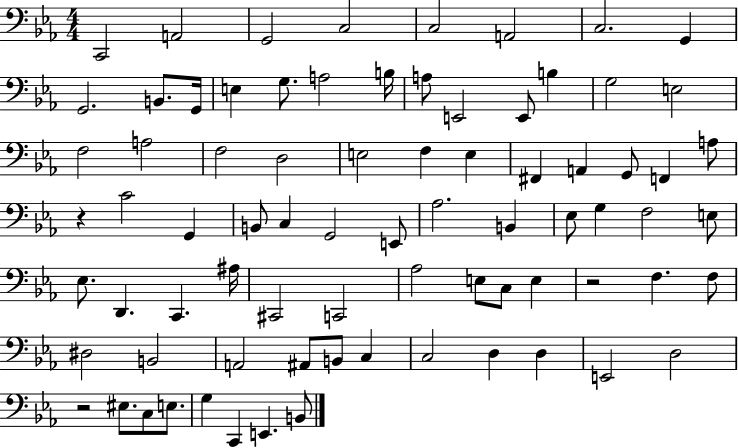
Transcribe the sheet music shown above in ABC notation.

X:1
T:
M:4/4
L:1/8
K:Eb clef=bass
C,,4 =A,,4 | G,,4 C,4 | C,4 =A,,4 | C,6 G,,2 |
G,,6 =B,,3/2 G,,/2 | =E,2 G,3/2 =A,4 =B,/2 | =A, =E,,4 =E,, =B,2 | G,4 =E,4 |
F,4 =A,4 | F,4 D,4 | =E,4 F,2 =E,2 | ^F,,2 =A,,2 G,, =F,,2 =A, |
z2 C4 G,,2 | =B,, C,2 G,,4 =E,, | A,6 =B,,2 | E, G,2 F,4 =E, |
E,3/2 D,,3 C,,3 ^A,/2 | ^C,,4 =C,,4 | A,4 =E, C, =E,2 | z4 F,3 F, |
^D,4 =B,,4 | =A,,4 ^A,, =B,, C,2 | C,4 D,2 D,2 | =E,,4 D,4 |
z4 ^E,3/2 C, =E,3/2 | G,2 C,,2 =E,,3 =B,, |]